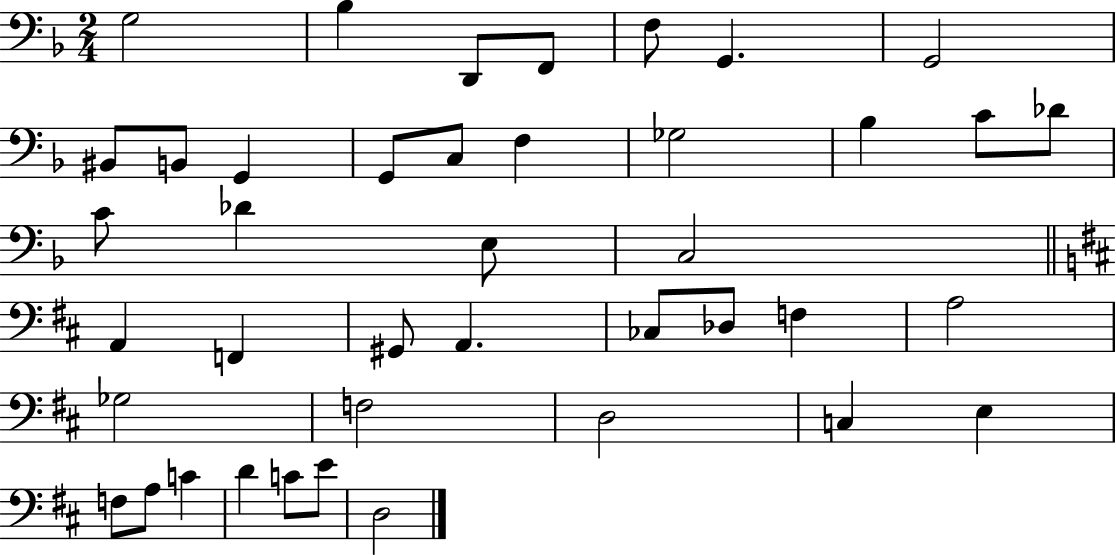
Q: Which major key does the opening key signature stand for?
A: F major